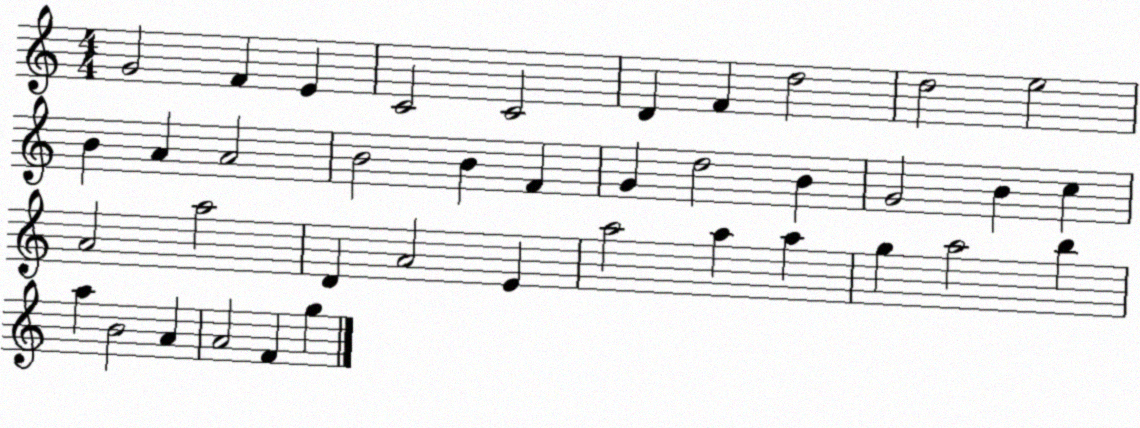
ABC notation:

X:1
T:
M:4/4
L:1/8
K:C
G4 F2 E2 | C4 C4 | D2 F2 d4 | d4 e4 |
B2 A2 A4 | B4 B2 F2 | G2 d4 B2 | G4 B2 c2 |
A4 a4 | D2 A4 E2 | a4 a2 a2 | g2 a4 b2 |
a2 B4 A2 | A4 F2 g2 |]